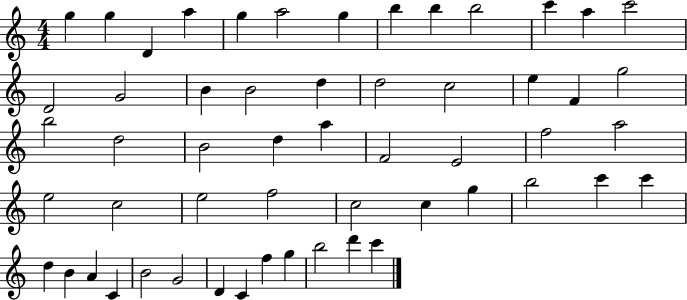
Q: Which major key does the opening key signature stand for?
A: C major